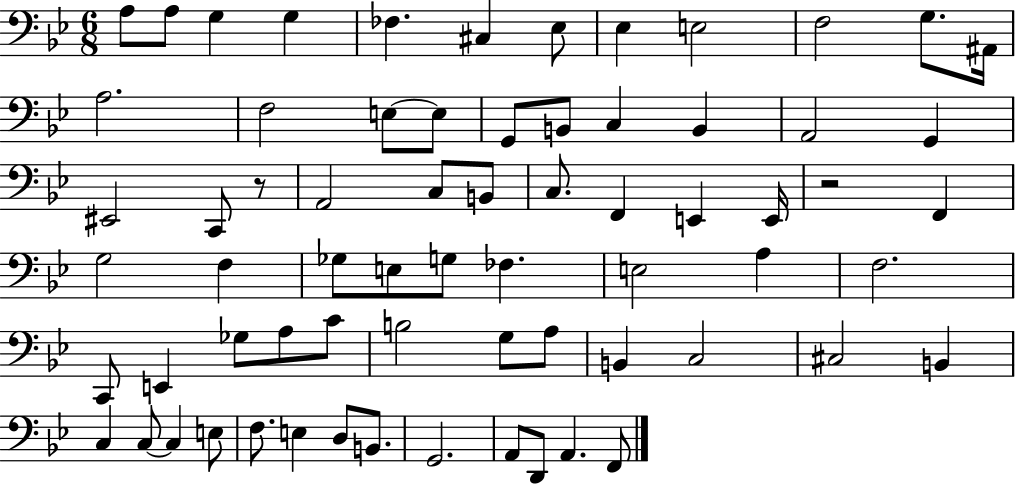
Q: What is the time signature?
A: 6/8